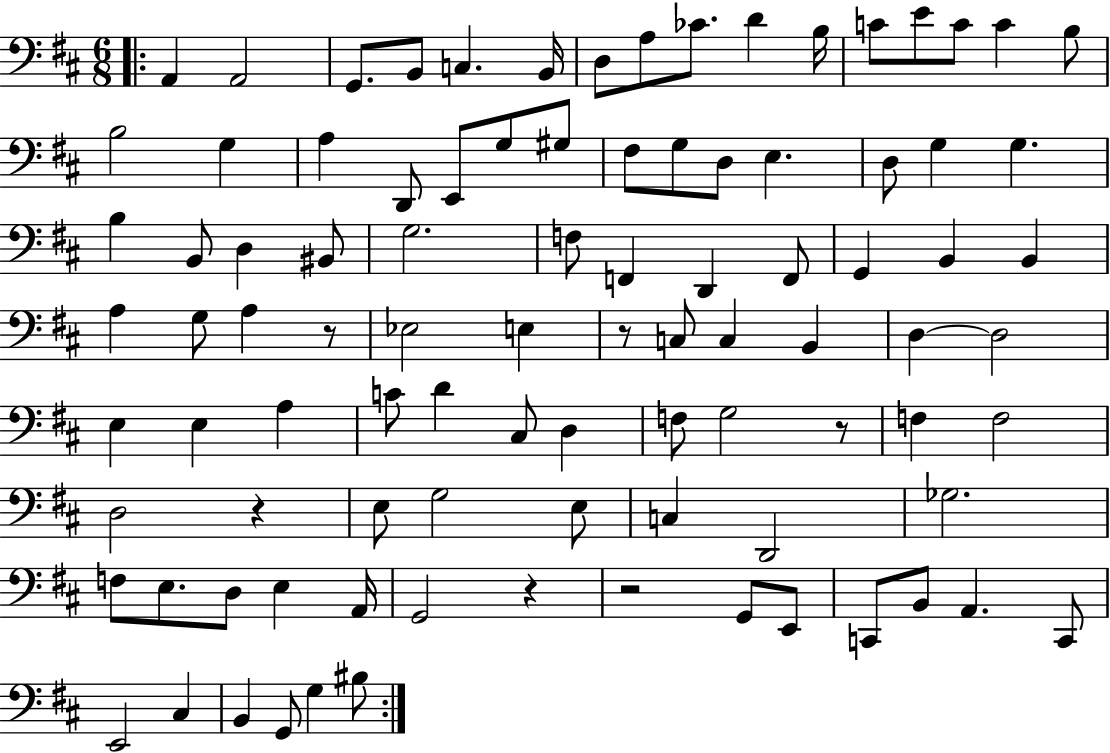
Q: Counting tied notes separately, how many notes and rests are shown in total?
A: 94